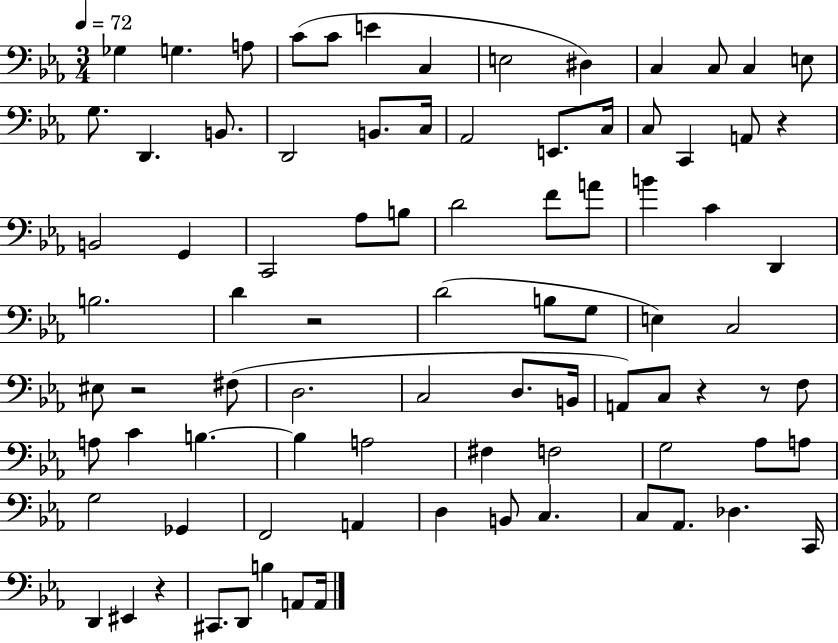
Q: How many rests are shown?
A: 6